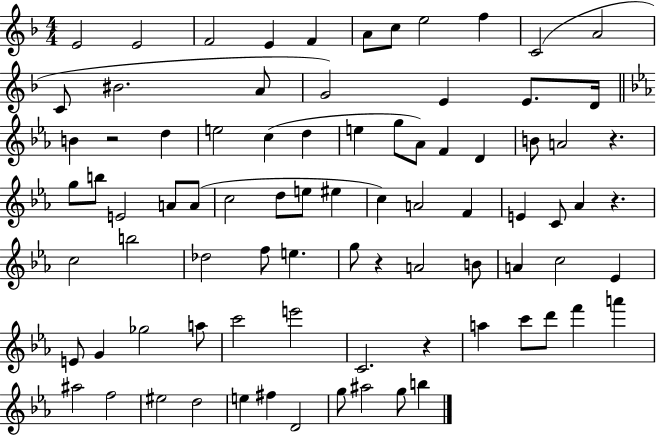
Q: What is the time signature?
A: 4/4